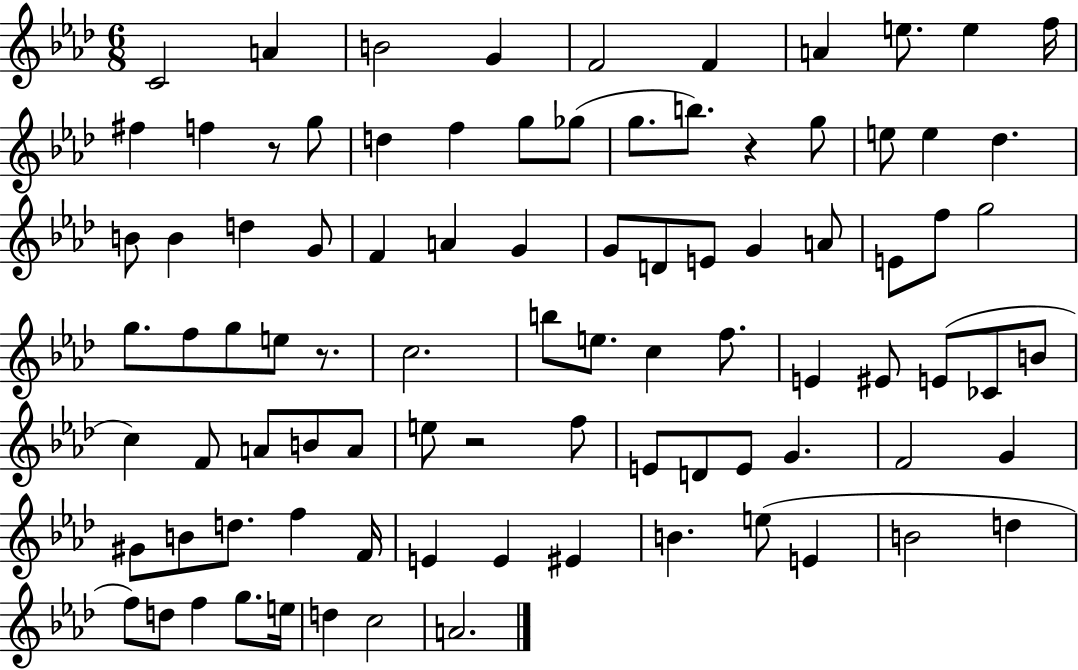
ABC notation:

X:1
T:
M:6/8
L:1/8
K:Ab
C4 =A2 | =B4 G2 | F4 F2 | =A2 =e3/2 =e2 f/2 |
^f2 =f2 z g | =d2 f2 g (_g | g3/2 =b3/2) z2 g | =e =e2 d3 |
=B =B2 =d2 G | F2 =A2 G2 | G =D =E G2 =A | =E f g4 |
g3/2 f g =e z3/2 | c6 | =b =e3/2 c2 f3/2 | =E2 ^E (=E _C =B |
c2) F =A =B =A | =e z4 f | =E =D =E G3 | F4 G2 |
^G =B =d3/2 f2 F/2 | =E2 =E2 ^E2 | =B3 (=e =E2 | =B4 =d2 |
f) =d f2 g3/2 =e/2 | =d2 c4 | =A6 |]